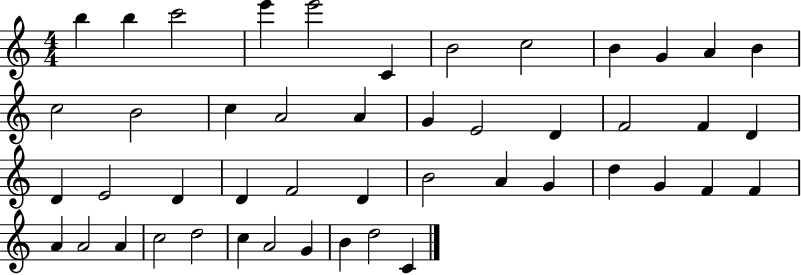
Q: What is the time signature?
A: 4/4